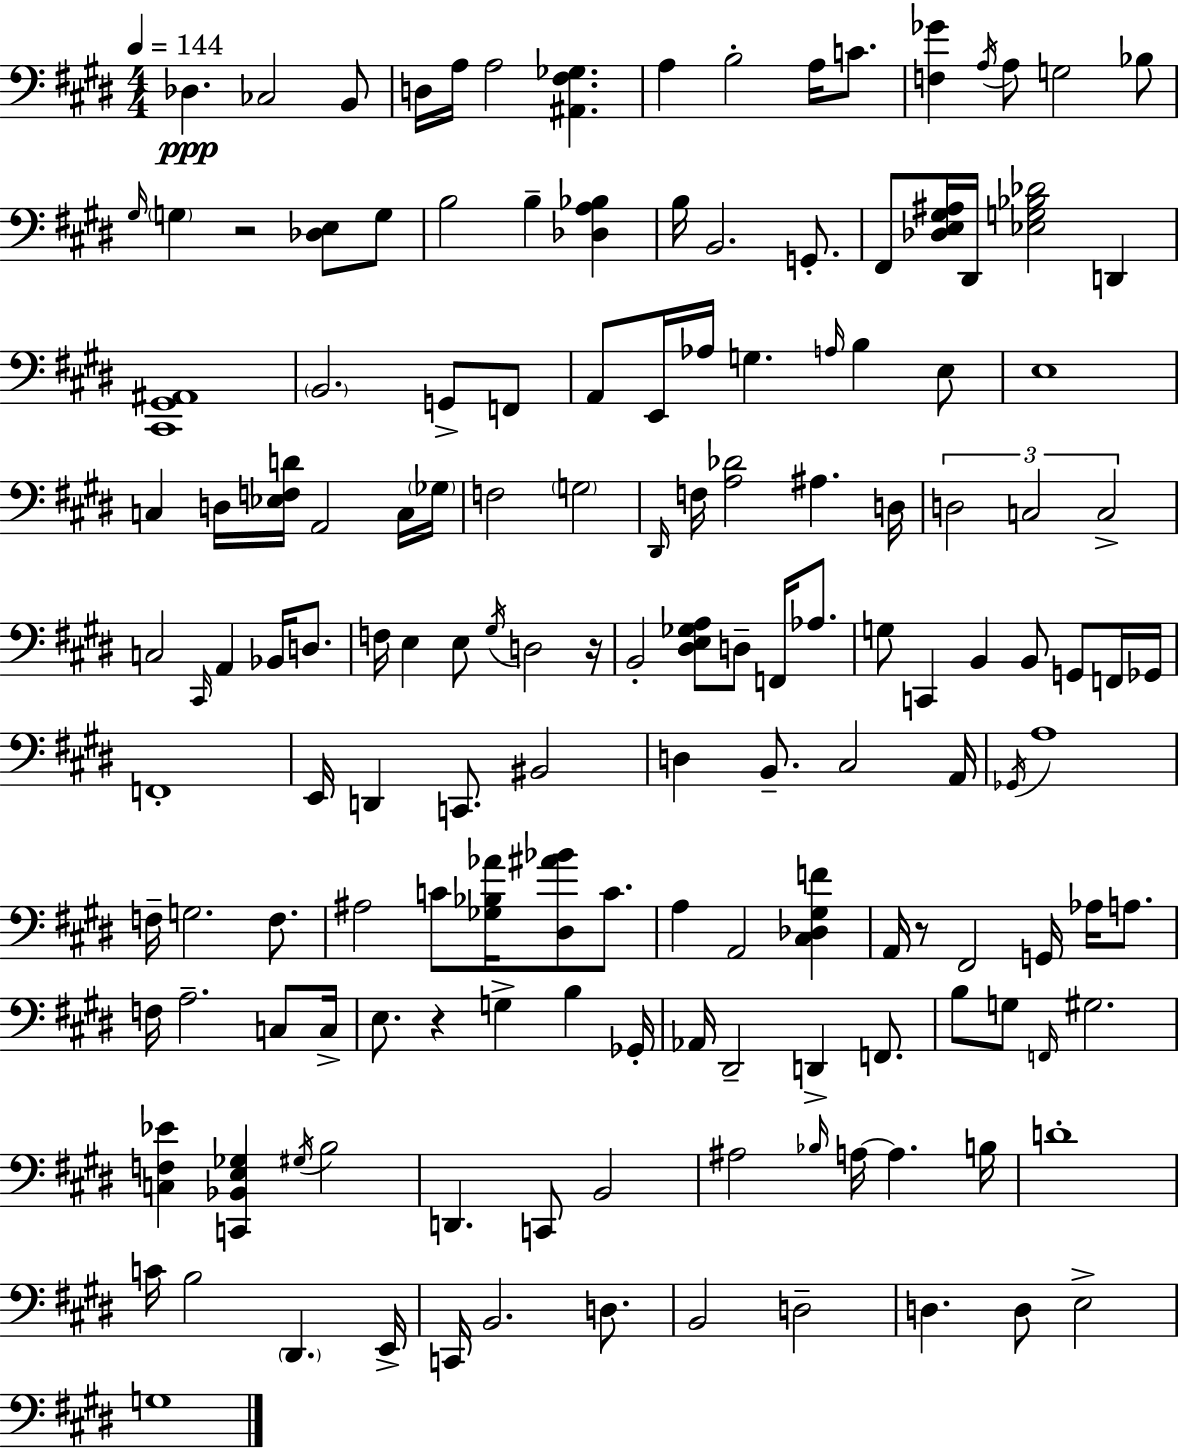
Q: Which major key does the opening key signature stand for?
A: E major